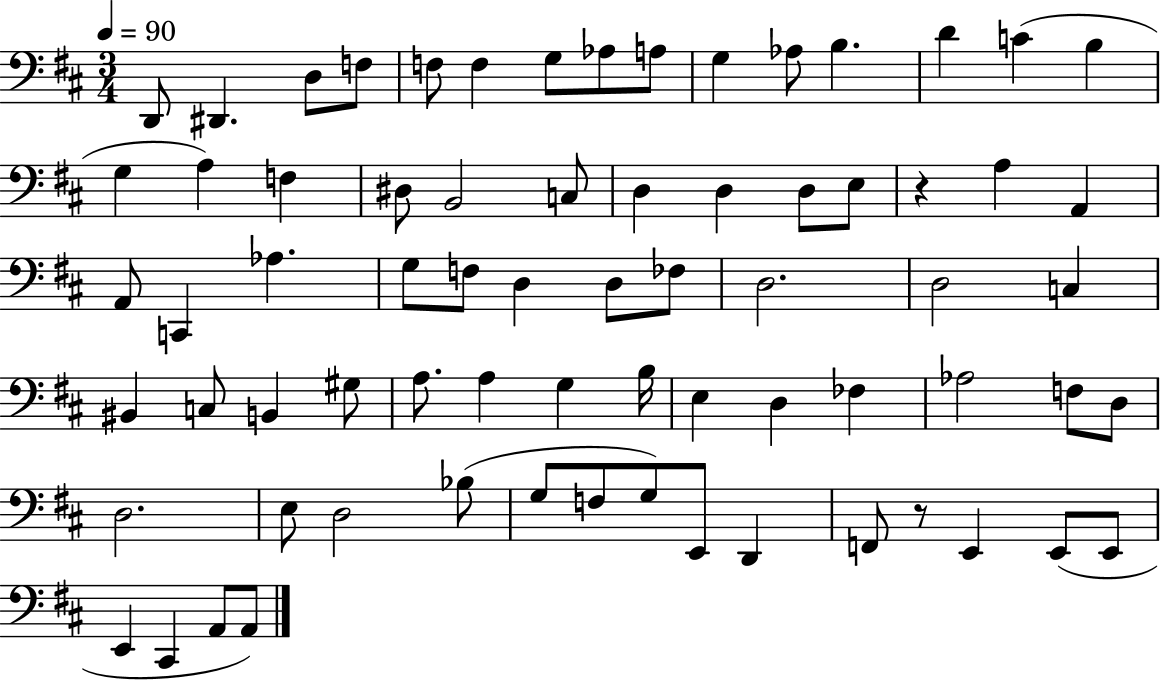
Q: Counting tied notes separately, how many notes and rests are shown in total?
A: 71